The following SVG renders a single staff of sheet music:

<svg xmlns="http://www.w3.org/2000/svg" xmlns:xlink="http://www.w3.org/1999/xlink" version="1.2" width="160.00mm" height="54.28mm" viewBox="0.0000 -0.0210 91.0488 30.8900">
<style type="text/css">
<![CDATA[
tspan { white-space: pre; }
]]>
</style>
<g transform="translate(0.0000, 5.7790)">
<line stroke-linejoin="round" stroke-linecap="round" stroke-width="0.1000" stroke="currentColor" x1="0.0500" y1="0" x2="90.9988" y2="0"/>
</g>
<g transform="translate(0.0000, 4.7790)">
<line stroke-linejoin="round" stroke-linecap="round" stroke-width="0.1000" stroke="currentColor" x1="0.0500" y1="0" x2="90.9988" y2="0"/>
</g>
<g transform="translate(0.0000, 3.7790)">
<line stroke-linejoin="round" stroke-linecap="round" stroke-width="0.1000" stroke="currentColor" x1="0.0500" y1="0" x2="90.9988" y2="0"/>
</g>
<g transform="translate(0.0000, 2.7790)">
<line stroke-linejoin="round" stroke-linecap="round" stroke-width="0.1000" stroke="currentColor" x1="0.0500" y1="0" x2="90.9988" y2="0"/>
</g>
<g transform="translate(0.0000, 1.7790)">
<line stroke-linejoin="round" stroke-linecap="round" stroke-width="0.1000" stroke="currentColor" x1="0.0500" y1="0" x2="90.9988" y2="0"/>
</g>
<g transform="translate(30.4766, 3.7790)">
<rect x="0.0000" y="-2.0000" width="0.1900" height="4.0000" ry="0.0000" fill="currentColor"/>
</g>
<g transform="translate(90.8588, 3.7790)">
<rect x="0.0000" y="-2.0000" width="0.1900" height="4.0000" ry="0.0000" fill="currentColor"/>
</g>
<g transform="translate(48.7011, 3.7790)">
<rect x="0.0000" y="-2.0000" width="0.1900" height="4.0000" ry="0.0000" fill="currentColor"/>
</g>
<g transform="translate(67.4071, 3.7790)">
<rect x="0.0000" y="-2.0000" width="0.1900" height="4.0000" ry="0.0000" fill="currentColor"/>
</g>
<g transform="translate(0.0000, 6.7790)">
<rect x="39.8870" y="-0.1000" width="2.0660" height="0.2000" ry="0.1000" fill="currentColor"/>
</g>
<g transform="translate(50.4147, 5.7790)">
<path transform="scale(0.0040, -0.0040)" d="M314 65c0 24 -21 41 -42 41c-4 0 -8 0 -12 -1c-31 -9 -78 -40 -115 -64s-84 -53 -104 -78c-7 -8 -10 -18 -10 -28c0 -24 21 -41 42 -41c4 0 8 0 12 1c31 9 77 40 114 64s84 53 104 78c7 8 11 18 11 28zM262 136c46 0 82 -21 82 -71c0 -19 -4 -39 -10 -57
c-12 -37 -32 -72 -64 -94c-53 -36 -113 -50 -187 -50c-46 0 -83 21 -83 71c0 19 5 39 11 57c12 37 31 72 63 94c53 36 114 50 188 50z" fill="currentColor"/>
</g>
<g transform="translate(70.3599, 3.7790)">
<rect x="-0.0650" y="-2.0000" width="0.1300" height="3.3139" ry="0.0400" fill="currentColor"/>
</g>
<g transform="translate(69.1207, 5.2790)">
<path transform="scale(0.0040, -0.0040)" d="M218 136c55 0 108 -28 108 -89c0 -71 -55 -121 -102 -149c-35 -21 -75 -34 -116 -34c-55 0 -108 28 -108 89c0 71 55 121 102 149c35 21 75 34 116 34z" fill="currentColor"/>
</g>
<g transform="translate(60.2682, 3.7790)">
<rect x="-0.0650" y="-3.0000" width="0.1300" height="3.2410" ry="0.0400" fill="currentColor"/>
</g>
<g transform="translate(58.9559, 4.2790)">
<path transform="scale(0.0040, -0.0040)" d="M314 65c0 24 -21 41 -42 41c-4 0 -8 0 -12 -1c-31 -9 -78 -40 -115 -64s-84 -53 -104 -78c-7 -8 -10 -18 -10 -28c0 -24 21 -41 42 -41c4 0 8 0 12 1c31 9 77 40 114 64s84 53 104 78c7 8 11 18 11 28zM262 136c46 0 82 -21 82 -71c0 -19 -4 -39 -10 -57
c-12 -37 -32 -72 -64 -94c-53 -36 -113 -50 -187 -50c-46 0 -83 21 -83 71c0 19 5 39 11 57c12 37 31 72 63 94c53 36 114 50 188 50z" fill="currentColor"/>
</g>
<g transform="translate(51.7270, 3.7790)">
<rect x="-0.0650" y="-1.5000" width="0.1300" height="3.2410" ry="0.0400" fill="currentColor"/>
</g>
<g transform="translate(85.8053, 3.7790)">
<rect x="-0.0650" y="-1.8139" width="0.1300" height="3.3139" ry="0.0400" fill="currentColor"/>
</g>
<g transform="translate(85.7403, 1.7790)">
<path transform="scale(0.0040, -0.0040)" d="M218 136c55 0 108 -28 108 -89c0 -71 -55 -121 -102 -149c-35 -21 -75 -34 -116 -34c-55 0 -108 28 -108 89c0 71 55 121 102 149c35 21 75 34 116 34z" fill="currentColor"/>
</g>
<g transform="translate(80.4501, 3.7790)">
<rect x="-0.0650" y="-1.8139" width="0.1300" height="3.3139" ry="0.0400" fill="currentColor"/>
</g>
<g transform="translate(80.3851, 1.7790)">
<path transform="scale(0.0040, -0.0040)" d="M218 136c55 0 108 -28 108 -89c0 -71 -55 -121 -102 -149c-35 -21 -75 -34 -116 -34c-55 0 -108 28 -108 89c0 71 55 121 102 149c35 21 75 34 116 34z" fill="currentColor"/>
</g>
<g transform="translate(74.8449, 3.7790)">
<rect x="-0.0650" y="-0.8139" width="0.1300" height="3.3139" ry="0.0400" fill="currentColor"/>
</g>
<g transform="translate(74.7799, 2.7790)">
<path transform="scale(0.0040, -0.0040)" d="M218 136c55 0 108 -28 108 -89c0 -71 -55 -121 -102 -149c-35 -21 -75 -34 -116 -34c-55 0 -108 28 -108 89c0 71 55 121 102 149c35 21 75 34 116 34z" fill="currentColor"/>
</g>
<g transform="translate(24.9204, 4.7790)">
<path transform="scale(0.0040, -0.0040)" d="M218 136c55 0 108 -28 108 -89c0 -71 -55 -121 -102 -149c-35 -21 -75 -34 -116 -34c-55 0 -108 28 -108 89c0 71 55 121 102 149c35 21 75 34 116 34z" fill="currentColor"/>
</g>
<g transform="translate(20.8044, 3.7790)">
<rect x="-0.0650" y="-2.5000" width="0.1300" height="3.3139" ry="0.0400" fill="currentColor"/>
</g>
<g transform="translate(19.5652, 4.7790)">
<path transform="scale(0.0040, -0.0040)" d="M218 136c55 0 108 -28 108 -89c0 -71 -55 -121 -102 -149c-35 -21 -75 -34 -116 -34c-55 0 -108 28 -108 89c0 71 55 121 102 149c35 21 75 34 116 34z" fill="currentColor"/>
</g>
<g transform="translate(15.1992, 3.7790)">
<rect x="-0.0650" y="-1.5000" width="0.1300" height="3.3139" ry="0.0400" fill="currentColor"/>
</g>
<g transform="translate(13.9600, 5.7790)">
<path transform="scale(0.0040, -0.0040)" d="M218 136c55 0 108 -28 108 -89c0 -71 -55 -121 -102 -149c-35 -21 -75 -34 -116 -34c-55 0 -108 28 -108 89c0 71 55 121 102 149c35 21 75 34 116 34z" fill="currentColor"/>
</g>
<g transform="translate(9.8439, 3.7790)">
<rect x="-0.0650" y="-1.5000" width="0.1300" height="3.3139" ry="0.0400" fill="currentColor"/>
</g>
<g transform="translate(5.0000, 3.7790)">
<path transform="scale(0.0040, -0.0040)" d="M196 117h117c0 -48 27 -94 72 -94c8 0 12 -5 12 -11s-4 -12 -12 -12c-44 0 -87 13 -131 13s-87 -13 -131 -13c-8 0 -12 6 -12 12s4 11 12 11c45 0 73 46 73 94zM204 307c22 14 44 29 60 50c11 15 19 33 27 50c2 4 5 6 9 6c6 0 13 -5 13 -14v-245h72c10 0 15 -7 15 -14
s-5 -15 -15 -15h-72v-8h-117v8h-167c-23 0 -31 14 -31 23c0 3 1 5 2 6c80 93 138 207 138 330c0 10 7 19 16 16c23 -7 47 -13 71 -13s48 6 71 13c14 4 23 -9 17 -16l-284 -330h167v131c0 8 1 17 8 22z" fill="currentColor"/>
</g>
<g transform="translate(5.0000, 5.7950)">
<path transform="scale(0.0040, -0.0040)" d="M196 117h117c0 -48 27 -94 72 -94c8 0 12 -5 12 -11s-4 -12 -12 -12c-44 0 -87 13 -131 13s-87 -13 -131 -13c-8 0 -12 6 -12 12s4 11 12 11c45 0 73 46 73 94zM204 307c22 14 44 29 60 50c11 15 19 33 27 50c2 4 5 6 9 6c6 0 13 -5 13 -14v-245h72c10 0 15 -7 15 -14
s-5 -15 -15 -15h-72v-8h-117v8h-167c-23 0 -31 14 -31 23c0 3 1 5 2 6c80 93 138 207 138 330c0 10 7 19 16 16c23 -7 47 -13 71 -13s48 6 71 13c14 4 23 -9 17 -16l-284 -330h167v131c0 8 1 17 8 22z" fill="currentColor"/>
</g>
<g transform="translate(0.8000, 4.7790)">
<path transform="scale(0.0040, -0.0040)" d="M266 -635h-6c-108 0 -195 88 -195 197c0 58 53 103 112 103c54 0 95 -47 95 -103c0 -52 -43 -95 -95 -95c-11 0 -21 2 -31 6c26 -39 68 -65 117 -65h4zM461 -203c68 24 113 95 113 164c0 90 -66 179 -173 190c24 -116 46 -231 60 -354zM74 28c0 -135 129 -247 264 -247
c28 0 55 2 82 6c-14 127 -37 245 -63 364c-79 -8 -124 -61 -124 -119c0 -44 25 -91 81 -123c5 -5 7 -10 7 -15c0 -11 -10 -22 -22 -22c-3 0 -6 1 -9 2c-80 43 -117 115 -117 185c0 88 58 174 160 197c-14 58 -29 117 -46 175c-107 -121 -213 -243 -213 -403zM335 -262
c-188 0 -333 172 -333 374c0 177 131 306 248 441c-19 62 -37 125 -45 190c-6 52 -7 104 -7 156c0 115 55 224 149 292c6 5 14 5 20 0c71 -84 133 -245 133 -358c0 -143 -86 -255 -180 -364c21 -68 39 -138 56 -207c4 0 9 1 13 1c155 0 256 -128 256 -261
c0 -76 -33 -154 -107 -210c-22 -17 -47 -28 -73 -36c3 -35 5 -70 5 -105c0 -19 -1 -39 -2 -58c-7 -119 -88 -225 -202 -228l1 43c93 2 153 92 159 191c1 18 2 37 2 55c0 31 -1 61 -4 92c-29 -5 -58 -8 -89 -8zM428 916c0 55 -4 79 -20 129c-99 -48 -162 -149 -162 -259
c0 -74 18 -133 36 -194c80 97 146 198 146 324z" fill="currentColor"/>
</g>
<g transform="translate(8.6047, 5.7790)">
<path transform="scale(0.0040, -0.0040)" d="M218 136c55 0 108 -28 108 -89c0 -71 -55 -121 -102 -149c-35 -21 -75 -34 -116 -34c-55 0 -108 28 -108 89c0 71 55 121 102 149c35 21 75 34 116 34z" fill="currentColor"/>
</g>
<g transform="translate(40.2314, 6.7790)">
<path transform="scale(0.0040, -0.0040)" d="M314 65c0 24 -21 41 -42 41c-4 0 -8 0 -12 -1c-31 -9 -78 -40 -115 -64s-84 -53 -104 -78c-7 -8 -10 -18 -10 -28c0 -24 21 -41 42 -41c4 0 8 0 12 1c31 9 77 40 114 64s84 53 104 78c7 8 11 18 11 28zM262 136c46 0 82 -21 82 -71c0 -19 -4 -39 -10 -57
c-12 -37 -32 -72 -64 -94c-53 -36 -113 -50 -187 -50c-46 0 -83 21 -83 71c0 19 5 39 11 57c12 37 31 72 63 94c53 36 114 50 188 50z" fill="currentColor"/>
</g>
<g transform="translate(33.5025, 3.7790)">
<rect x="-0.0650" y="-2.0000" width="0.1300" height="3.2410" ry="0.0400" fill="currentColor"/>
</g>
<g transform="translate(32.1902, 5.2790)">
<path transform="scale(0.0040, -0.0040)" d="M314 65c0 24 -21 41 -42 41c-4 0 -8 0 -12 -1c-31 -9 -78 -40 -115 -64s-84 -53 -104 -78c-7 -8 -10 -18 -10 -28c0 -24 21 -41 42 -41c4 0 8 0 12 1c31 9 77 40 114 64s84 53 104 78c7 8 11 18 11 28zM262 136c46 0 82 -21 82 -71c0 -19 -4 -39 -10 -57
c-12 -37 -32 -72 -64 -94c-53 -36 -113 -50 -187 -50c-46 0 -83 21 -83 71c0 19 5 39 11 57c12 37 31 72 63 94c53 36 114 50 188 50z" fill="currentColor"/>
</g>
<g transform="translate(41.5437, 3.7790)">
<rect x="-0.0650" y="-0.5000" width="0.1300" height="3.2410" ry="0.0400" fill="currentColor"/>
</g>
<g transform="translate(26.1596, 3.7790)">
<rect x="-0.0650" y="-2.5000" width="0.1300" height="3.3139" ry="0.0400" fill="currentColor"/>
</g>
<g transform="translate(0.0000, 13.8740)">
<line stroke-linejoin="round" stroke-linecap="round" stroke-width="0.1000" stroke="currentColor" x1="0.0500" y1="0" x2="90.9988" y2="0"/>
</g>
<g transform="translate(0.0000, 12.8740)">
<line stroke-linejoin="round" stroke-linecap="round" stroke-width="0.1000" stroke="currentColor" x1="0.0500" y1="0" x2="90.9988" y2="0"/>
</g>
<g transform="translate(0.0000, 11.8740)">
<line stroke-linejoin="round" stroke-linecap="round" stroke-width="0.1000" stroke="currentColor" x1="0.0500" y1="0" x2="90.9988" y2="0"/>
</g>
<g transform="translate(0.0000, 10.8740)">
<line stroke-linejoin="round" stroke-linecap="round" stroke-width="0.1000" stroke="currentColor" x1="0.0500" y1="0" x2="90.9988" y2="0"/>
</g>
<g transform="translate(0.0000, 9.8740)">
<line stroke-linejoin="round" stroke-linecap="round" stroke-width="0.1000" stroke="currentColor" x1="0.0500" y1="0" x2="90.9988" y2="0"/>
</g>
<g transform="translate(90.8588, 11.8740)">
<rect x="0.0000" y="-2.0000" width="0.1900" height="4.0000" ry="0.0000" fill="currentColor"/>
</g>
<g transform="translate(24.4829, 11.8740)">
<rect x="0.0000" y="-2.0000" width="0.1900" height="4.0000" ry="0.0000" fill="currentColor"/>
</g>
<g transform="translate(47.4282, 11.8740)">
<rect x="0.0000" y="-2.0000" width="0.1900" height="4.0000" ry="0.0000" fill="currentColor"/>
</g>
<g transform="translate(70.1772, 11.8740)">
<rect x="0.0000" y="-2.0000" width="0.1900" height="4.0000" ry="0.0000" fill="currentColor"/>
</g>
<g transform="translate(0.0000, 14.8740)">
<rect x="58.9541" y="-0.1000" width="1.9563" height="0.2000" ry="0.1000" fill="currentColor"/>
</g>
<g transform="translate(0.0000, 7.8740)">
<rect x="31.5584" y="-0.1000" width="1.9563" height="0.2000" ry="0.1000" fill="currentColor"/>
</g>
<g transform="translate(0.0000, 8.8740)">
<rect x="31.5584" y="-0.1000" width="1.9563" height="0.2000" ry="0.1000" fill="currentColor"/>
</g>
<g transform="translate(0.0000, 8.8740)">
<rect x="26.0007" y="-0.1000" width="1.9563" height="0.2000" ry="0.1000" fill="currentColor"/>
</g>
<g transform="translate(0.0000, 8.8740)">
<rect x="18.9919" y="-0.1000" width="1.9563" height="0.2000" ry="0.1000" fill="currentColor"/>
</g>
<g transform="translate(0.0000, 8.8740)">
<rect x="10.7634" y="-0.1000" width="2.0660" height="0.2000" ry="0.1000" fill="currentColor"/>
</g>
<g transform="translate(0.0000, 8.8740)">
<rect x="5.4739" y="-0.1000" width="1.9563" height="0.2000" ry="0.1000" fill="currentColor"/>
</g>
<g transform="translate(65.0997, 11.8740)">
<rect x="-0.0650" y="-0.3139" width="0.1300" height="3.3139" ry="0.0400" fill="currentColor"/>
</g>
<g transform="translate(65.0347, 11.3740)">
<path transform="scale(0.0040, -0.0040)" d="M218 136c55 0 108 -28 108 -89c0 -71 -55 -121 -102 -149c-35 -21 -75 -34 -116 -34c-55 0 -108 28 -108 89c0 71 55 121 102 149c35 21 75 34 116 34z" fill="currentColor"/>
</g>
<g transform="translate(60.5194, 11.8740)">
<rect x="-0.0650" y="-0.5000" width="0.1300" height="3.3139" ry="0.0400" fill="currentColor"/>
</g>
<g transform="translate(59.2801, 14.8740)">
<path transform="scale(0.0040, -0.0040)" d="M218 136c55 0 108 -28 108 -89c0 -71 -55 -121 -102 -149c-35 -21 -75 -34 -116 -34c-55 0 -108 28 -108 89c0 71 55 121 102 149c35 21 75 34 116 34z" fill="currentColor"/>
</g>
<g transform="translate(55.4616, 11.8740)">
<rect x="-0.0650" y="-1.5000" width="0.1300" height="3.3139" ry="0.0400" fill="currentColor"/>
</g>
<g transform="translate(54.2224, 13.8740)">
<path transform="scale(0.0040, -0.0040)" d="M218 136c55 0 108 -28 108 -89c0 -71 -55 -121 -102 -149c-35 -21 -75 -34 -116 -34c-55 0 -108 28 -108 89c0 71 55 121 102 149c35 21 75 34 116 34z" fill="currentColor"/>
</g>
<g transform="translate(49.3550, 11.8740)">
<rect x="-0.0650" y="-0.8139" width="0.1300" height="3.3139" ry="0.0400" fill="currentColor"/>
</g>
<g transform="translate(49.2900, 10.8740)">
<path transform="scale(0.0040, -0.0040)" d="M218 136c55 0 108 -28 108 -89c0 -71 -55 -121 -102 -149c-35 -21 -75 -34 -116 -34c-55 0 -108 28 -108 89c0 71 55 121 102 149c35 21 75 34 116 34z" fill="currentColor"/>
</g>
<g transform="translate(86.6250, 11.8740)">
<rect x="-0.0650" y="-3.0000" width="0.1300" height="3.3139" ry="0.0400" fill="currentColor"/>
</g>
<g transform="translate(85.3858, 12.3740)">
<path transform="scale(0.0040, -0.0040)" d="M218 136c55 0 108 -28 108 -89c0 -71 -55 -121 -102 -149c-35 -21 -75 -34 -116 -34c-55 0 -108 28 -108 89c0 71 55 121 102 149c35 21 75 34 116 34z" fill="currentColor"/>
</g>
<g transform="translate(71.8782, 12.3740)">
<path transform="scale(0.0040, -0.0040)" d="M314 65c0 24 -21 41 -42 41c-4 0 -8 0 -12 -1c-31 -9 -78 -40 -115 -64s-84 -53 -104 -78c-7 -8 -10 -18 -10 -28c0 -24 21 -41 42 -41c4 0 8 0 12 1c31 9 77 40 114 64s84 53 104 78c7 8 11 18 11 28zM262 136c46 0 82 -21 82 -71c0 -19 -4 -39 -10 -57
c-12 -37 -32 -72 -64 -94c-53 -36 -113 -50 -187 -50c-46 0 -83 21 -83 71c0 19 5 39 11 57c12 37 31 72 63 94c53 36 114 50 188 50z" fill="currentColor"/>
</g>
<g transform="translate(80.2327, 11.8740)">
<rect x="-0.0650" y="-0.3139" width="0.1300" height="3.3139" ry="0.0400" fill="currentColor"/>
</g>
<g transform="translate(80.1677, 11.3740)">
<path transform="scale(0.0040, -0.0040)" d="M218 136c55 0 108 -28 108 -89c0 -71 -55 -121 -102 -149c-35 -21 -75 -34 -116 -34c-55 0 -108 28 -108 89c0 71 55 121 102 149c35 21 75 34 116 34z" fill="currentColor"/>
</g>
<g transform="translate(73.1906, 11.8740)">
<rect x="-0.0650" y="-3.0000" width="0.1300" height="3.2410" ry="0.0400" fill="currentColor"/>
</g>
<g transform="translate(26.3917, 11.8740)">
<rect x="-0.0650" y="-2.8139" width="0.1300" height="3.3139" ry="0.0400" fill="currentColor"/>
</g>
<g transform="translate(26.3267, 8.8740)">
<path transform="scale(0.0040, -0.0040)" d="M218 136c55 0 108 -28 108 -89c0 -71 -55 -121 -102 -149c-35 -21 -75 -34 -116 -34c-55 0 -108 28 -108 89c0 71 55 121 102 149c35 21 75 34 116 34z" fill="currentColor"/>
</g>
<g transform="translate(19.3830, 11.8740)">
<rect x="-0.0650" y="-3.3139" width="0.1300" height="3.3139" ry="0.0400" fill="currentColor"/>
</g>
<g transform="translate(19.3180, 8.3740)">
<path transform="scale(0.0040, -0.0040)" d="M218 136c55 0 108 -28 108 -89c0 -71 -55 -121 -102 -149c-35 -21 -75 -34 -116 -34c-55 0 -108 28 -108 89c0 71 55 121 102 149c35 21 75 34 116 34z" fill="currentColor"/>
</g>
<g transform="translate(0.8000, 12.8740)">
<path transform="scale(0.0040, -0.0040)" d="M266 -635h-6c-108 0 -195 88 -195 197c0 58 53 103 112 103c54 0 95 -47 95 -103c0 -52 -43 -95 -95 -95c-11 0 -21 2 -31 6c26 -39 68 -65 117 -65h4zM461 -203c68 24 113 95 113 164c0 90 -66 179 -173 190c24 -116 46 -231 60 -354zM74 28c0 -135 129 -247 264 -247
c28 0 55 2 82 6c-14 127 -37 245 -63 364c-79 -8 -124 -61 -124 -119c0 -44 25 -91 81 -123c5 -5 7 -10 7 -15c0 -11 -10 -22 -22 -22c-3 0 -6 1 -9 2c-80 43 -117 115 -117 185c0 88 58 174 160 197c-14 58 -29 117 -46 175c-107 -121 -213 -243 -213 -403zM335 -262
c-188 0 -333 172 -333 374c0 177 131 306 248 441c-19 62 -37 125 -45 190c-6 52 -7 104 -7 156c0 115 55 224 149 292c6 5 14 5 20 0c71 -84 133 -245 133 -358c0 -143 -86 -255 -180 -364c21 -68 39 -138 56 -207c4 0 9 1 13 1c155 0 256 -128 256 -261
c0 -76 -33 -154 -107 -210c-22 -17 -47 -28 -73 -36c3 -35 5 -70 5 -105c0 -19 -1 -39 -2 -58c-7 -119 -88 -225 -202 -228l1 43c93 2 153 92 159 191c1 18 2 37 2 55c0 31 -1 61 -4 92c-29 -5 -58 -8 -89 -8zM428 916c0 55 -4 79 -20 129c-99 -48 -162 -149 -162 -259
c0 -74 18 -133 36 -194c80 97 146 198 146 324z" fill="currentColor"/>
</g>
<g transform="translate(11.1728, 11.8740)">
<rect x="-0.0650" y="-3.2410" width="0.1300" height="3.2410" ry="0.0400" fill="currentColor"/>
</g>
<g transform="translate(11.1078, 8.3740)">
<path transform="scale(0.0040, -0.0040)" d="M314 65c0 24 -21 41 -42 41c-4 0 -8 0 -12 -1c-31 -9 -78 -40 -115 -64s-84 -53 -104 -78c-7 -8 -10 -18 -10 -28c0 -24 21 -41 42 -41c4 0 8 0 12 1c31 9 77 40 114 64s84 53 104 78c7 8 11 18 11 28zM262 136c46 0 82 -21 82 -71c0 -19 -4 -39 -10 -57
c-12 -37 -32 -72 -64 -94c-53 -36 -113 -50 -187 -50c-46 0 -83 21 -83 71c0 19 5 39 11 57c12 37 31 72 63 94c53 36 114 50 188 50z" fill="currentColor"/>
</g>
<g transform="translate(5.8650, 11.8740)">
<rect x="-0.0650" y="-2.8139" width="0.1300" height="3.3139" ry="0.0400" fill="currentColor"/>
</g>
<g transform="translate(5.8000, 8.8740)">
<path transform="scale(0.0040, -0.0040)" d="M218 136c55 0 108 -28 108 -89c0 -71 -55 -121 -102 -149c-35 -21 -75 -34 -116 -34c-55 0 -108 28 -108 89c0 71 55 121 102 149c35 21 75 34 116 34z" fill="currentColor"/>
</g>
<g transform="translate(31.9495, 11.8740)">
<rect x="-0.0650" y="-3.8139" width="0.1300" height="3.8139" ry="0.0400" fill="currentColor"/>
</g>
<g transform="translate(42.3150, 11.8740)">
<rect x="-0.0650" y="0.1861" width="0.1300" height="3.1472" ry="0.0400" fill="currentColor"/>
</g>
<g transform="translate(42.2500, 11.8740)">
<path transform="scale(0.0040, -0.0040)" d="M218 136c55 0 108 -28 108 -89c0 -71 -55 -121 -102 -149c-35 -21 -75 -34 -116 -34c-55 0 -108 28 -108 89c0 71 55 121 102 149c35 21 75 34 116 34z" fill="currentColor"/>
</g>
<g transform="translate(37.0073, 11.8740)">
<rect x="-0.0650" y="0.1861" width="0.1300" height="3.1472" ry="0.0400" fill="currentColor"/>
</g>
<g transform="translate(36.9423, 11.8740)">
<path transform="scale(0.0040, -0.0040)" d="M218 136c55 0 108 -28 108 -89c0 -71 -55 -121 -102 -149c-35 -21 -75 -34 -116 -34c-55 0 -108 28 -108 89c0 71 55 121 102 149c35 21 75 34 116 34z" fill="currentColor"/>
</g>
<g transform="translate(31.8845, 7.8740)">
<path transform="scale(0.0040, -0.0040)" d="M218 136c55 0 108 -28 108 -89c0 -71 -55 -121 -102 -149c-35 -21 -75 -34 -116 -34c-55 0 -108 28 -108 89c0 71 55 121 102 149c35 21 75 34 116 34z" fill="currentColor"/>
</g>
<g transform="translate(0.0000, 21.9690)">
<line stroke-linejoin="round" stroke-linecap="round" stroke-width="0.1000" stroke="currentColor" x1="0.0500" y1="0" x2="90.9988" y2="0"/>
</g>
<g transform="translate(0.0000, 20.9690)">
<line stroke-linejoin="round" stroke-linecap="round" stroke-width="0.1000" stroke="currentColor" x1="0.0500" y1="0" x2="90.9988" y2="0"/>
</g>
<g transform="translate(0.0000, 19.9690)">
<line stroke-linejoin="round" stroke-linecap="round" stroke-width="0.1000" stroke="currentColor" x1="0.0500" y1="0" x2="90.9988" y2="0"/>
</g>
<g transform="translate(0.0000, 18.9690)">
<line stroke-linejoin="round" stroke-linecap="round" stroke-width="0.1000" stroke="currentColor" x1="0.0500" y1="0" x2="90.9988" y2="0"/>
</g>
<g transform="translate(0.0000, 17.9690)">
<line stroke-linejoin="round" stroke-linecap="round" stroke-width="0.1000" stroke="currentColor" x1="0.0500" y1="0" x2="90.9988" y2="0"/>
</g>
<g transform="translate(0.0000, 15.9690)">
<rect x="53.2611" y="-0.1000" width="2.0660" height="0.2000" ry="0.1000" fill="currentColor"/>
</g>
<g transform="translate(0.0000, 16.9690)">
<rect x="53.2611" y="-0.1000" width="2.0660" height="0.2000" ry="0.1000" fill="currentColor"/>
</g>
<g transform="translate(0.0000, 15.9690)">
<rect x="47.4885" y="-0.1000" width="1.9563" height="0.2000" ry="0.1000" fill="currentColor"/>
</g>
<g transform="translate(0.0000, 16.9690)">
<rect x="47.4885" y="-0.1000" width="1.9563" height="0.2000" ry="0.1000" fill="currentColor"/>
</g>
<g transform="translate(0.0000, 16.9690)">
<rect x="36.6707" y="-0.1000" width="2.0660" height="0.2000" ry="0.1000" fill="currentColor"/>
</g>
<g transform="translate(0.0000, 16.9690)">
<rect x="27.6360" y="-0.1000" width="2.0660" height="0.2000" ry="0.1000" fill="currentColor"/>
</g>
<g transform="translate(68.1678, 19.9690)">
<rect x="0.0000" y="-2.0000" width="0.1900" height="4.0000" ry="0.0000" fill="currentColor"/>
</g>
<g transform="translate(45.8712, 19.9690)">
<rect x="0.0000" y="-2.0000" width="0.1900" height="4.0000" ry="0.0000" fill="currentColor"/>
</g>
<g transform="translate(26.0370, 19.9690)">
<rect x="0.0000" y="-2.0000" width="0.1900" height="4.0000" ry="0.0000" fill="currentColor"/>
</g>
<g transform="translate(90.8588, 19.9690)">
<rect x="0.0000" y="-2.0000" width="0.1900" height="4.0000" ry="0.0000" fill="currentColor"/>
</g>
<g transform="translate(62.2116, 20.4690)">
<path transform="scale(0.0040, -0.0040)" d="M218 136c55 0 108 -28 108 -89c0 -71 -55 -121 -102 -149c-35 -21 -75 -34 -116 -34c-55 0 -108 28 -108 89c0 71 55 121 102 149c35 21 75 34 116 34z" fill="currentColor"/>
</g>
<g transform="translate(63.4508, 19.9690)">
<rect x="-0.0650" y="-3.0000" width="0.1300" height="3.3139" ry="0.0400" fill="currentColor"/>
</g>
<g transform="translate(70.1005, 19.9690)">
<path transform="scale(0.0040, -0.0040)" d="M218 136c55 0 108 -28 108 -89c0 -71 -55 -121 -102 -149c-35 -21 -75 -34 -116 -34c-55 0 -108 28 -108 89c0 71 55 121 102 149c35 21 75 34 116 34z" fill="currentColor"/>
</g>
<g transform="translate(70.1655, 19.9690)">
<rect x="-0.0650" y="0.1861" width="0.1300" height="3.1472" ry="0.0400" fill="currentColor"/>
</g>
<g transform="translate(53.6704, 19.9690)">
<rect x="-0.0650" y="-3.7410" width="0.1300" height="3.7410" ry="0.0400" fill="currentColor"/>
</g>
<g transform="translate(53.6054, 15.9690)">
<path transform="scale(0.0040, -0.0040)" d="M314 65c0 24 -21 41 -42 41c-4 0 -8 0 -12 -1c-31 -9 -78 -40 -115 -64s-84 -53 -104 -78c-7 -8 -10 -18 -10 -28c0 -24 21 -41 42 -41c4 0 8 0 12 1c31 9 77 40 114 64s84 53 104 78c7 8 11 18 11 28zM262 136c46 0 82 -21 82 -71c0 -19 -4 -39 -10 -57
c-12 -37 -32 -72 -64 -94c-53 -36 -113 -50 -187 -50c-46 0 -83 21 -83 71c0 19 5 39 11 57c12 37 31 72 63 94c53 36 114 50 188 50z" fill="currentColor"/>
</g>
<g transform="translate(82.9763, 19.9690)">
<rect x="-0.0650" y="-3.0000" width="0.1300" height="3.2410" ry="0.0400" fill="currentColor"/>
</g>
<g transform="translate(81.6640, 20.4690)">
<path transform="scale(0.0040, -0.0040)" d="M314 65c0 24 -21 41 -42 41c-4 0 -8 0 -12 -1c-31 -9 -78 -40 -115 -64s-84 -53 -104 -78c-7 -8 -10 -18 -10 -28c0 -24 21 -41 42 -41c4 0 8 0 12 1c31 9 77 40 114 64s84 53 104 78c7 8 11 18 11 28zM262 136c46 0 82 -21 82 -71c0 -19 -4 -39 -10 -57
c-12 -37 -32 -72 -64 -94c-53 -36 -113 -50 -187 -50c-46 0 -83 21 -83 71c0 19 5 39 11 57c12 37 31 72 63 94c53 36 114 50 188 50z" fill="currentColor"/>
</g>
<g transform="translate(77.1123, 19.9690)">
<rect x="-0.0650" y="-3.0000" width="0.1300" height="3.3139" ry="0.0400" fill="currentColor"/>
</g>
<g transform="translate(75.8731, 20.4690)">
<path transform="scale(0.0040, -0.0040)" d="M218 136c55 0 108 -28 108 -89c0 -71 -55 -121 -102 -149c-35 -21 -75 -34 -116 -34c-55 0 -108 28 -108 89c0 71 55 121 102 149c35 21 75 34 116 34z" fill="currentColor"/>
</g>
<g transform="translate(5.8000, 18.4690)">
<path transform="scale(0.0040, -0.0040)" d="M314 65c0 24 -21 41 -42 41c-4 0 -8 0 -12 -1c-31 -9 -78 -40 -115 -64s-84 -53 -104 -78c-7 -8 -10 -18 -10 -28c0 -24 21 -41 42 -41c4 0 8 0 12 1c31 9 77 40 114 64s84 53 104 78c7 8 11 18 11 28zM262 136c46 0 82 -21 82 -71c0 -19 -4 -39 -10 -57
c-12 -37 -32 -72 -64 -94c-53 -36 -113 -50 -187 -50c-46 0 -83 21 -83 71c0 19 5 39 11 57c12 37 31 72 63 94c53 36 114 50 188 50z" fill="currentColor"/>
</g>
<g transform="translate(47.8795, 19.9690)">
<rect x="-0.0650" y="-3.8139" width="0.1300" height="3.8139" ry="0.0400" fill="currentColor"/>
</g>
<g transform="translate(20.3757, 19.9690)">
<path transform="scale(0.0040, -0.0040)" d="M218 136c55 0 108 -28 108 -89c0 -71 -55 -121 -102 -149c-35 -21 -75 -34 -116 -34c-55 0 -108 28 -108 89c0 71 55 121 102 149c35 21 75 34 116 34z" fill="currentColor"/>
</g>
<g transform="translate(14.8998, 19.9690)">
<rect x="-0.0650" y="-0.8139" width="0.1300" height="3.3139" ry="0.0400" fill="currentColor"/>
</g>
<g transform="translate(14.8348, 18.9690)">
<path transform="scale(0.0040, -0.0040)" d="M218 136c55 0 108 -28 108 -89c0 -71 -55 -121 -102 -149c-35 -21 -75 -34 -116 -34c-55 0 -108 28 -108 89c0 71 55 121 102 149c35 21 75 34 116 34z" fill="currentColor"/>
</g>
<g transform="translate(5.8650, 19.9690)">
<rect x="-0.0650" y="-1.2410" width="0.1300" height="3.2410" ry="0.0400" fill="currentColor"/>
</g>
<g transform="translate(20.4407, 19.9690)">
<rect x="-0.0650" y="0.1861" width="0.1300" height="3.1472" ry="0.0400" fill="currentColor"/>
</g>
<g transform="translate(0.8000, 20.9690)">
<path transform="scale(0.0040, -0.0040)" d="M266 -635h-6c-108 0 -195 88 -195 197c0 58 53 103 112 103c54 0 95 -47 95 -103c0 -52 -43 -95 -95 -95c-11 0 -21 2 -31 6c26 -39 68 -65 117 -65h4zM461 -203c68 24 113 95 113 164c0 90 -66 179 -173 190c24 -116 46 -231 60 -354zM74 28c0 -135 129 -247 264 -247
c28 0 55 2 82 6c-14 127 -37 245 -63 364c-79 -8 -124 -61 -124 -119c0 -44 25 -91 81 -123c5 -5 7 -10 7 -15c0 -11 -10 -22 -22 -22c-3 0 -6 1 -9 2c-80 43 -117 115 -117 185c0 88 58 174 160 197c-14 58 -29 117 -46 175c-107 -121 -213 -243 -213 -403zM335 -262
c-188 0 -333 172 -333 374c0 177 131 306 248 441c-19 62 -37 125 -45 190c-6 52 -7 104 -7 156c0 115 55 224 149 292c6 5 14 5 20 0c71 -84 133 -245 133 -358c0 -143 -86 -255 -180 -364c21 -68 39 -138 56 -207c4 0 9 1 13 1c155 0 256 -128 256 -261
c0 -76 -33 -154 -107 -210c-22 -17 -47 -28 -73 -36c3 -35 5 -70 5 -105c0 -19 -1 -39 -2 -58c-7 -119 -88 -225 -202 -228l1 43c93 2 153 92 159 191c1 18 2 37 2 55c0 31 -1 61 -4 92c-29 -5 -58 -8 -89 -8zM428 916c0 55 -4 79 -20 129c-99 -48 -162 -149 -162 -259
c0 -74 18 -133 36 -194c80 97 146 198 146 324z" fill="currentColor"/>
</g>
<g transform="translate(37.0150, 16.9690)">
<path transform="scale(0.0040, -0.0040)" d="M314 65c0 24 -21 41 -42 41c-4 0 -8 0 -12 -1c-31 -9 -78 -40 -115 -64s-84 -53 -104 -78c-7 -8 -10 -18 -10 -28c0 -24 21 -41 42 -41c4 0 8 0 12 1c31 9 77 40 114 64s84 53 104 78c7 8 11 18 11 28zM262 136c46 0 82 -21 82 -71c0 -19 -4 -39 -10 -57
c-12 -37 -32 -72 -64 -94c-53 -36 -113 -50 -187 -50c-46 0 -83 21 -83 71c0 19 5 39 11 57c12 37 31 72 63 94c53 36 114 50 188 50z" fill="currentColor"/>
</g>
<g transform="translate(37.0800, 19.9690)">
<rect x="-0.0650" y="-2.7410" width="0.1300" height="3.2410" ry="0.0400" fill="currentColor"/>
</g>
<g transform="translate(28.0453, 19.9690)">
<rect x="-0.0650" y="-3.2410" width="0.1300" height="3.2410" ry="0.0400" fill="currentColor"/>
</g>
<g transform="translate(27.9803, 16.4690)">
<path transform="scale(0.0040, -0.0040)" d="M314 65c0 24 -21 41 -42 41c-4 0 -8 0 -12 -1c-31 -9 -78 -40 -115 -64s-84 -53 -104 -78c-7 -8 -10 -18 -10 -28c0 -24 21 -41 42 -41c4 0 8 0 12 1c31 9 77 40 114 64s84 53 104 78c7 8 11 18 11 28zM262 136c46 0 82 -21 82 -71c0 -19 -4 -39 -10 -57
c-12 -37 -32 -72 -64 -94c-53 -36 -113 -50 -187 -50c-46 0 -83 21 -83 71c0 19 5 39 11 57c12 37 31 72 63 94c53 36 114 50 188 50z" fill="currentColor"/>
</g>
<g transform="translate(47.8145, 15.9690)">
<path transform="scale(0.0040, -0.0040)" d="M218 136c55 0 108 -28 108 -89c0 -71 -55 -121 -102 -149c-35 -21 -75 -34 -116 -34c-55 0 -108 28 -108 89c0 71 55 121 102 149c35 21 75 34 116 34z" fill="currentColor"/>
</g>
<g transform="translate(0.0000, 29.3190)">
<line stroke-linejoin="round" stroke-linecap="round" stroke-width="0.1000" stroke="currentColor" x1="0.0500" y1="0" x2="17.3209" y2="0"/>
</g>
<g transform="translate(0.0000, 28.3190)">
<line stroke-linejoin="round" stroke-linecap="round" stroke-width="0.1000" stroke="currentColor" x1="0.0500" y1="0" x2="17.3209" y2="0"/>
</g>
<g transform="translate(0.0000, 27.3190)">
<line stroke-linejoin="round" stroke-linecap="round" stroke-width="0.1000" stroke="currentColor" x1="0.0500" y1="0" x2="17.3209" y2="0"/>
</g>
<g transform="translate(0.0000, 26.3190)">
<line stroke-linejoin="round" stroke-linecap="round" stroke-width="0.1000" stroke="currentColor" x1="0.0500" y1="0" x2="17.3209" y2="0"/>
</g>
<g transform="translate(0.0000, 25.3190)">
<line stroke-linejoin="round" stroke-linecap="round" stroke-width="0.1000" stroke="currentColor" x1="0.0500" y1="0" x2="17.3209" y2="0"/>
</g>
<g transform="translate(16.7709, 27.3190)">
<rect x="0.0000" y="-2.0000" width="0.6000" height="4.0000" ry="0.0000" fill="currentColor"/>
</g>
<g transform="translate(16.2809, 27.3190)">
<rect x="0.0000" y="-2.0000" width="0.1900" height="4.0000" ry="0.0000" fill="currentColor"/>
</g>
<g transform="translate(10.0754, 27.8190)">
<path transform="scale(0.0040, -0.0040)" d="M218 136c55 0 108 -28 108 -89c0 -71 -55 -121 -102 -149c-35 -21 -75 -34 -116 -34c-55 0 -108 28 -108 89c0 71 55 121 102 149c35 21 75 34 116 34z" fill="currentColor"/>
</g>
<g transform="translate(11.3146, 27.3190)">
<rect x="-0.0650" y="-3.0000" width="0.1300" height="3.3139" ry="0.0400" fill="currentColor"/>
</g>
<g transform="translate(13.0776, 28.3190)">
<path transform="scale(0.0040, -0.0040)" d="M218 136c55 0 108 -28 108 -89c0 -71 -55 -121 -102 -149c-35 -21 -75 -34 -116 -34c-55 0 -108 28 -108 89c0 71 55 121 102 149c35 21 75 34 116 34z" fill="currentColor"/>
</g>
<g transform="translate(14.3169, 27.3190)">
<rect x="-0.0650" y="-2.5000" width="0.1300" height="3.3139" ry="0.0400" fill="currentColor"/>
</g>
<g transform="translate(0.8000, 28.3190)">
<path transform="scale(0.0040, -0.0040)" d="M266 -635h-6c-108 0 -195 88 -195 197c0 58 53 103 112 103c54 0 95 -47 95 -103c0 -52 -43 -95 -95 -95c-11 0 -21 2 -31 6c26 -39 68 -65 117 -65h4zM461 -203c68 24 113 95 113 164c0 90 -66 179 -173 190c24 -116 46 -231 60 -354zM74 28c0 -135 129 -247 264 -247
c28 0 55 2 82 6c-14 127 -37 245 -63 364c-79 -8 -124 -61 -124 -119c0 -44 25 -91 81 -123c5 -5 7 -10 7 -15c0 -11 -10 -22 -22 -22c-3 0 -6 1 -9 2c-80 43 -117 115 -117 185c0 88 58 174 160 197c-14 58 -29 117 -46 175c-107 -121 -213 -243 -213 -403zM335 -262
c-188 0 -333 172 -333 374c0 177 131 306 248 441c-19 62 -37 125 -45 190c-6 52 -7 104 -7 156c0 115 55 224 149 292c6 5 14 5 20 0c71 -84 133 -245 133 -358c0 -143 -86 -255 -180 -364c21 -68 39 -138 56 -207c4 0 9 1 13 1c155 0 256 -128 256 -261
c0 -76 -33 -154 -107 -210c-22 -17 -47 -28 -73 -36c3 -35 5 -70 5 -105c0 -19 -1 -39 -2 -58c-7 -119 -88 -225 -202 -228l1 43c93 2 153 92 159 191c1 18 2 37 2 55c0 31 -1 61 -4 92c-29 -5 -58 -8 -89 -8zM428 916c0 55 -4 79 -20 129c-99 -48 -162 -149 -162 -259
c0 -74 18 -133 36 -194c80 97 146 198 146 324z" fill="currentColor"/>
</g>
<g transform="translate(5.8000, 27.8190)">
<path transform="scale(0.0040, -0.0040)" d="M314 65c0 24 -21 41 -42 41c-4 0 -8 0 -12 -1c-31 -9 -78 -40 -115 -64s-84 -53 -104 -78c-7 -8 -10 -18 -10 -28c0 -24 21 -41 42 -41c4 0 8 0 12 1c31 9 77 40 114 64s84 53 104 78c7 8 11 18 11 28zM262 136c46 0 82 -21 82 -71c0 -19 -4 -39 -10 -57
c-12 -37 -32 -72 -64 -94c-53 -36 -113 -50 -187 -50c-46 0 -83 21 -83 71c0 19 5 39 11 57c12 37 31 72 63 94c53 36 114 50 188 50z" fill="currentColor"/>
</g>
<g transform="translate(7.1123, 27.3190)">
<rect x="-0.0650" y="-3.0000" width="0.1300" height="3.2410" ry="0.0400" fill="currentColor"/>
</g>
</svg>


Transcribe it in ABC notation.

X:1
T:
M:4/4
L:1/8
K:C
E2 E2 G2 G2 | F4 C4 | E4 A4 | F2 d2 f2 f2 |
a2 b4 b2 | a2 c'2 B2 B2 | d2 E2 C2 c2 | A4 c2 A2 |
e4 d2 B2 | b4 a4 | c'2 c'4 A2 | B2 A2 A4 |
A4 A2 G2 |]